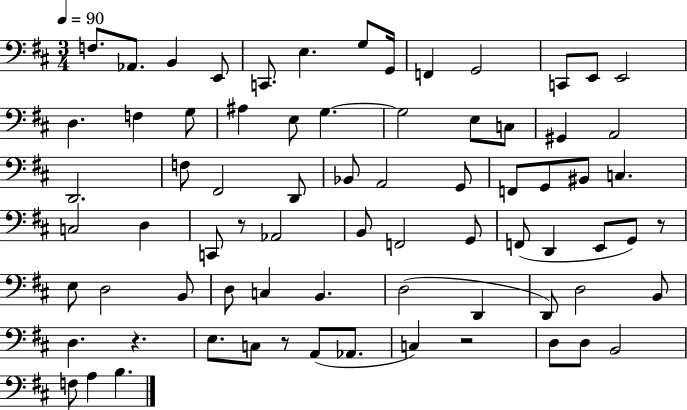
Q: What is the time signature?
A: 3/4